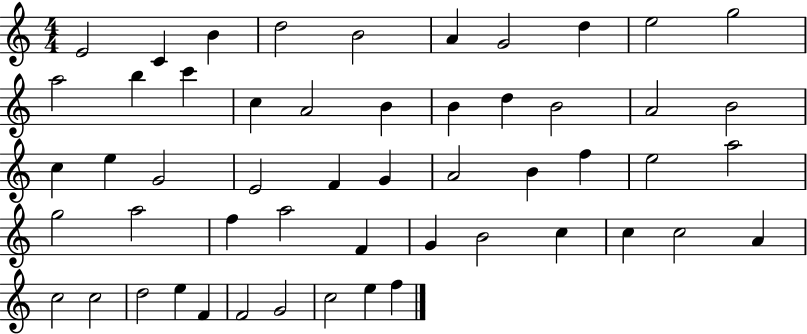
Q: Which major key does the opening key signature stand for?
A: C major